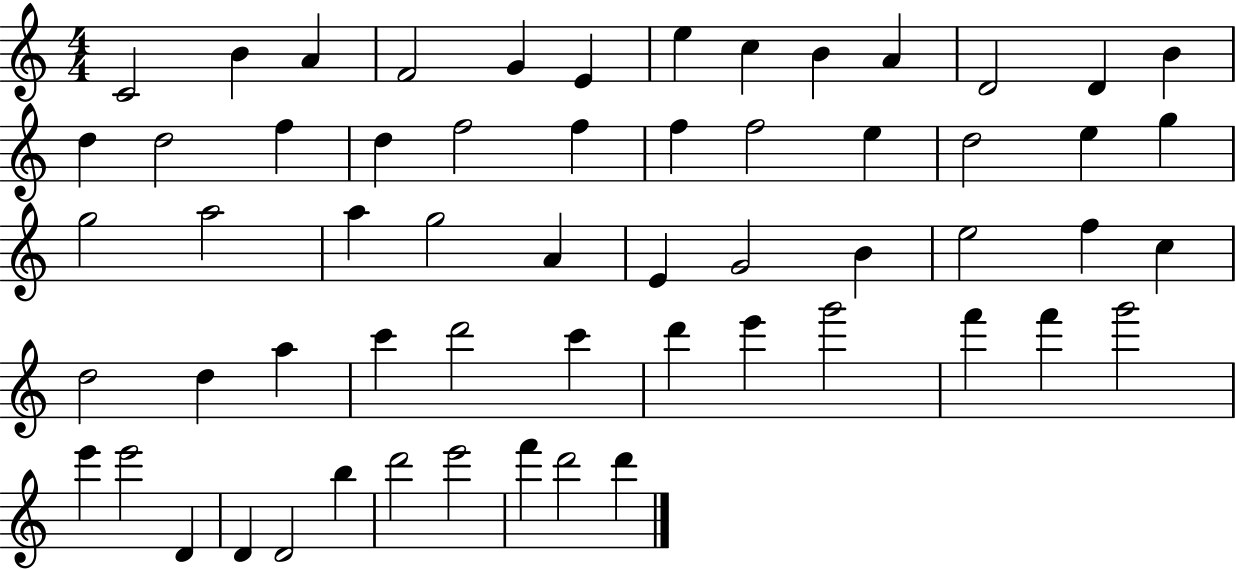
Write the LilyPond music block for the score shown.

{
  \clef treble
  \numericTimeSignature
  \time 4/4
  \key c \major
  c'2 b'4 a'4 | f'2 g'4 e'4 | e''4 c''4 b'4 a'4 | d'2 d'4 b'4 | \break d''4 d''2 f''4 | d''4 f''2 f''4 | f''4 f''2 e''4 | d''2 e''4 g''4 | \break g''2 a''2 | a''4 g''2 a'4 | e'4 g'2 b'4 | e''2 f''4 c''4 | \break d''2 d''4 a''4 | c'''4 d'''2 c'''4 | d'''4 e'''4 g'''2 | f'''4 f'''4 g'''2 | \break e'''4 e'''2 d'4 | d'4 d'2 b''4 | d'''2 e'''2 | f'''4 d'''2 d'''4 | \break \bar "|."
}